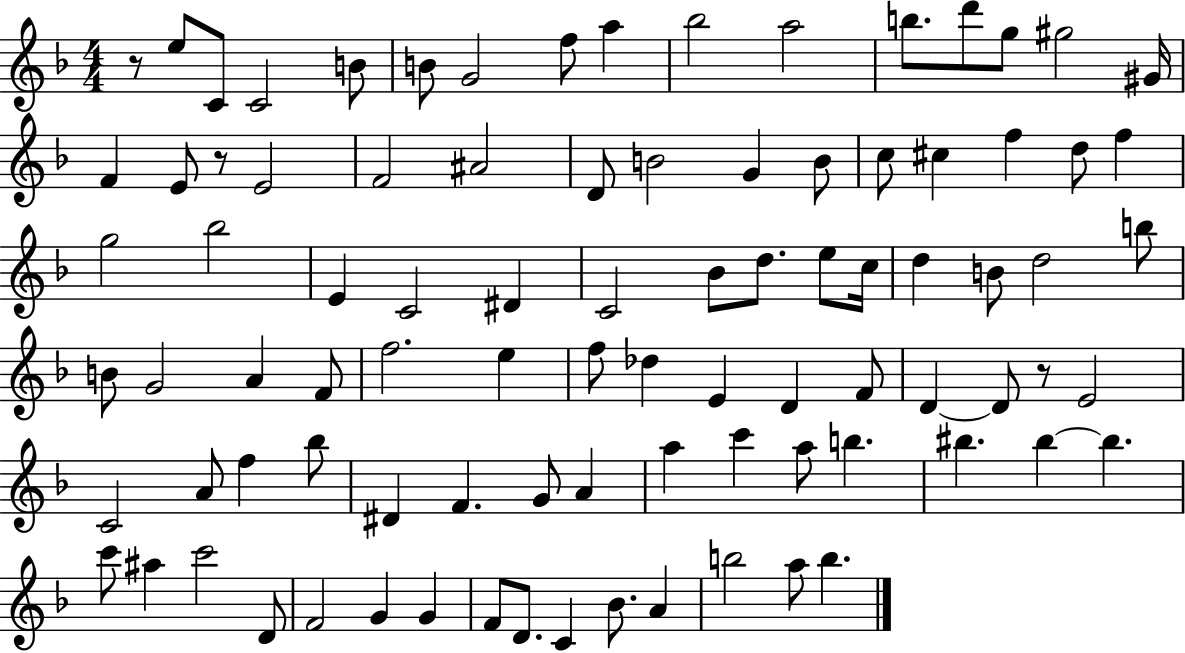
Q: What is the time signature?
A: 4/4